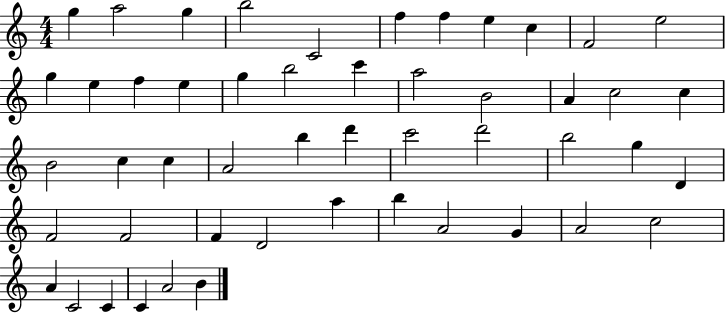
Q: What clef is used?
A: treble